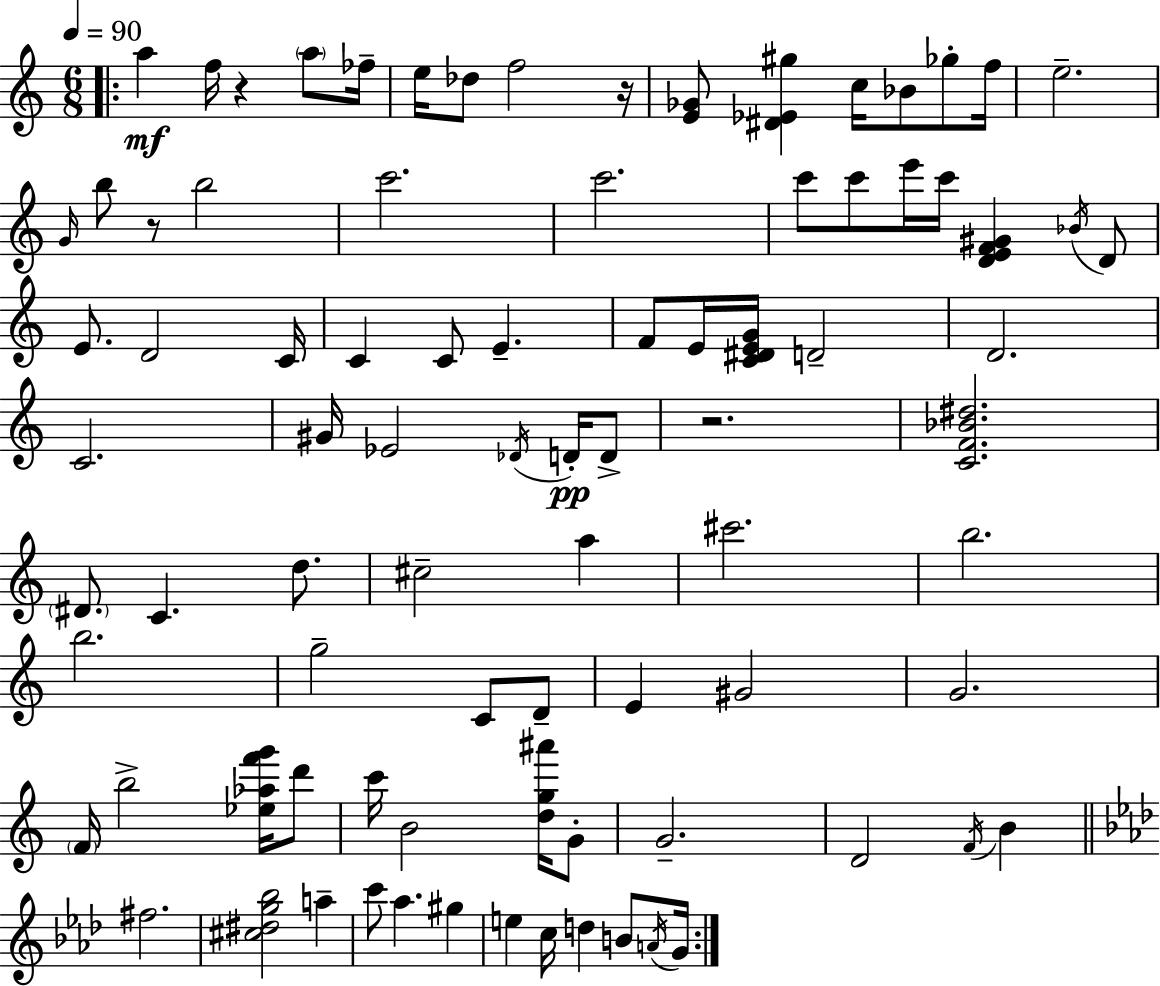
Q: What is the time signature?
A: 6/8